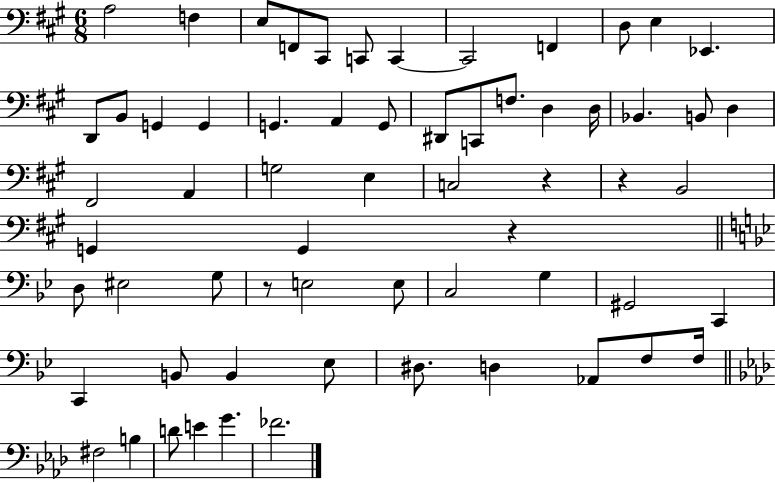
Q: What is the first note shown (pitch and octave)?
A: A3